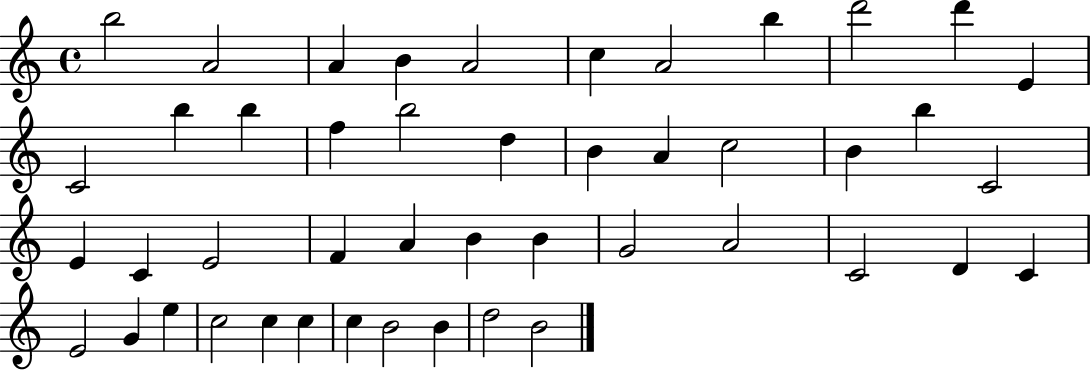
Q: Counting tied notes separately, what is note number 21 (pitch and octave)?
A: B4